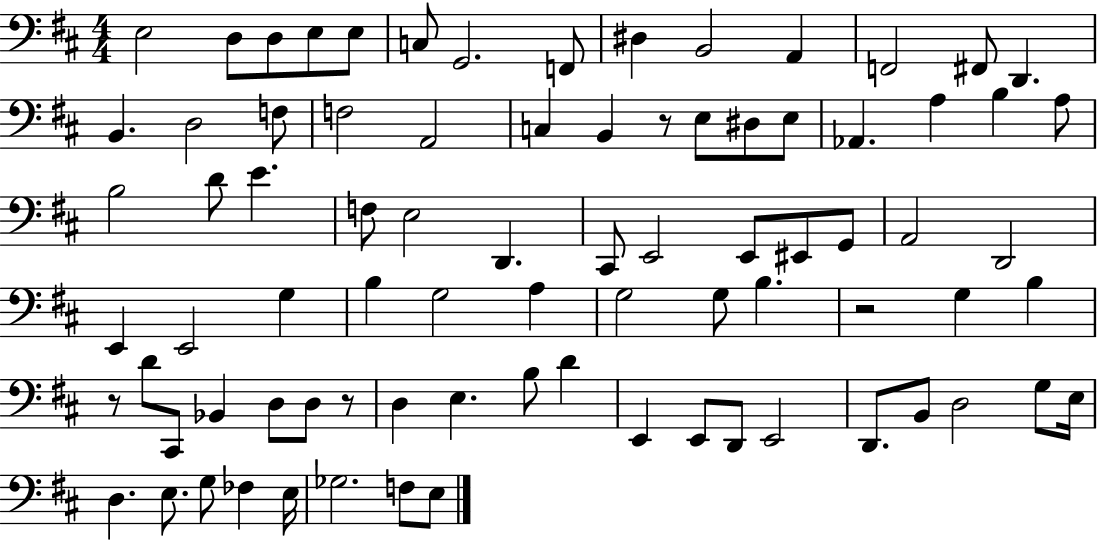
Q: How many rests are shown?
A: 4